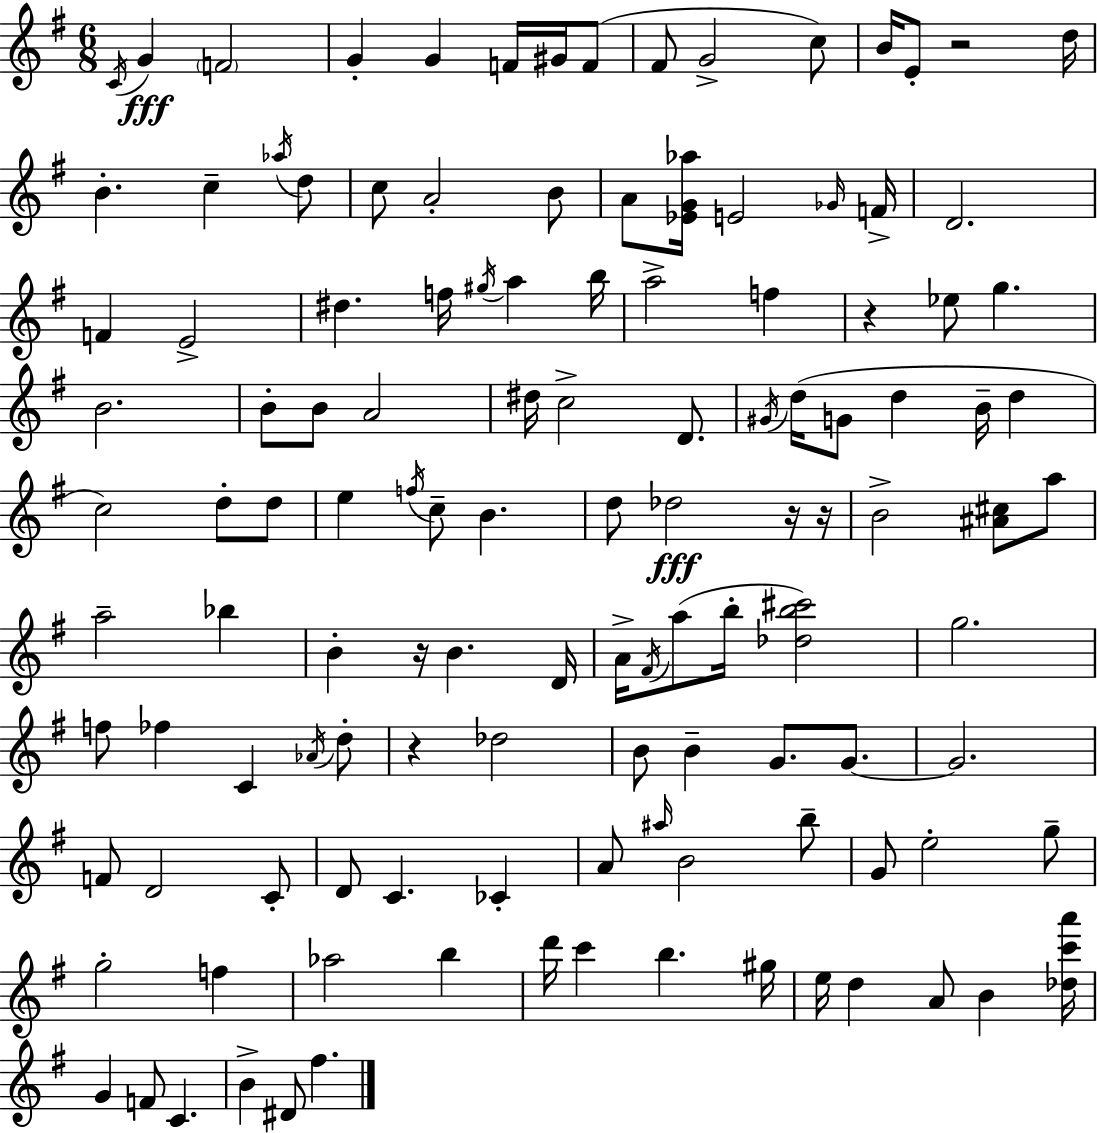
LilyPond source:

{
  \clef treble
  \numericTimeSignature
  \time 6/8
  \key g \major
  \acciaccatura { c'16 }\fff g'4 \parenthesize f'2 | g'4-. g'4 f'16 gis'16 f'8( | fis'8 g'2-> c''8) | b'16 e'8-. r2 d''16 | \break b'4.-. c''4-- \acciaccatura { aes''16 } d''8 | c''8 a'2-. b'8 | a'8 <ees' g' aes''>16 e'2 \grace { ges'16 } f'16-> | d'2. | \break f'4 e'2-> | dis''4. f''16 \acciaccatura { gis''16 } a''4 b''16 | a''2-> f''4 | r4 ees''8 g''4. | \break b'2. | b'8-. b'8 a'2 | dis''16 c''2-> d'8. | \acciaccatura { gis'16 } d''16( g'8 d''4 b'16-- d''4 | \break c''2) d''8-. d''8 | e''4 \acciaccatura { f''16 } c''8-- b'4. | d''8 des''2\fff r16 r16 | b'2-> <ais' cis''>8 a''8 | \break a''2-- bes''4 | b'4-. r16 b'4. d'16 | a'16-> \acciaccatura { fis'16 }( a''8 b''16-. <des'' b'' cis'''>2) | g''2. | \break f''8 fes''4 c'4 \acciaccatura { aes'16 } d''8-. | r4 des''2 | b'8 b'4-- g'8. g'8.~ | g'2. | \break f'8 d'2 c'8-. | d'8 c'4. ces'4-. | a'8 \grace { ais''16 } b'2 b''8-- | g'8 e''2-. g''8-- | \break g''2-. f''4 | aes''2 b''4 | d'''16 c'''4 b''4. gis''16 | e''16 d''4 a'8 b'4 <des'' c''' a'''>16 | \break g'4 f'8 c'4. | b'4-> dis'8 fis''4. | \bar "|."
}